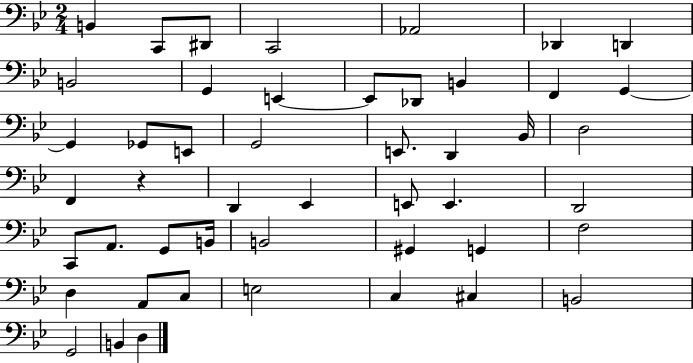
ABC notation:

X:1
T:
M:2/4
L:1/8
K:Bb clef=bass
=B,,2 C,, ^D,, | C,,4 | _A,,4 | _D,,2 =D,,2 |
=B,,4 | G,,2 =E,,2- | =E,, _D,, =B,,2 | F,,2 G,,2- |
G,,2 _G,, =E,, | G,,4 | =E,,3/2 D,,2 B,,/2 | D,4 |
F,,2 z2 | D,,2 E,,2 | =E,, =E,,3 | D,,4 |
C,, A,,3/2 G,, =B,,/2 | =B,,4 | ^G,,2 =G,,2 | F,4 |
D,2 A,, C, | =E,4 | C,2 ^C,2 | =B,,4 |
G,,4 | =B,,2 D,2 |]